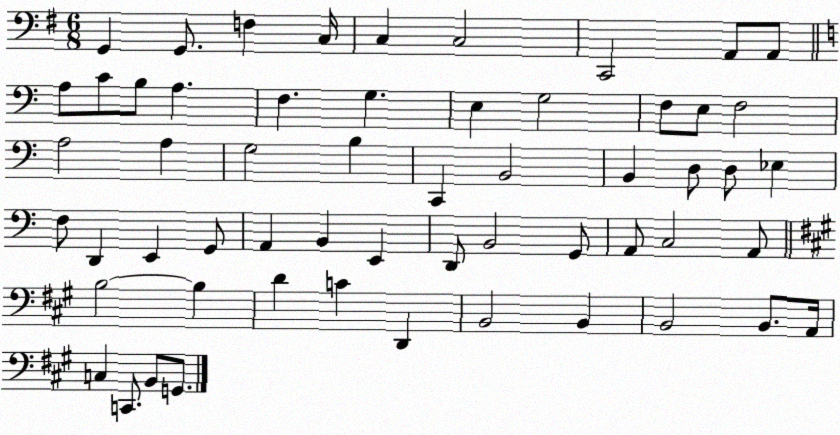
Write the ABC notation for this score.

X:1
T:
M:6/8
L:1/8
K:G clef=bass
G,,2 G,,3/2 =F,2 C,/2 | C,2 C,4 | C,,4 A,, A,, ||
K:C clef=bass
A, C B, A,3 | F,3 G,3 | E,2 G,4 | F, E, F,4 |
A,4 A,2 | G,4 B,2 | C,,2 B,,4 | B,,2 D, D, _E,2 |
F, D,,2 E,,2 G,, | A,,2 B,,2 E,,2 | D,, B,,4 G,, | A,, C,4 A,, ||
K:A clef=bass
B,4- B,2 | D2 =C2 D,,2 | B,,4 B,,2 | B,,4 B,,3/2 A,,/2 |
=C,2 =C,,3/2 B,, =G,,3/2 |]